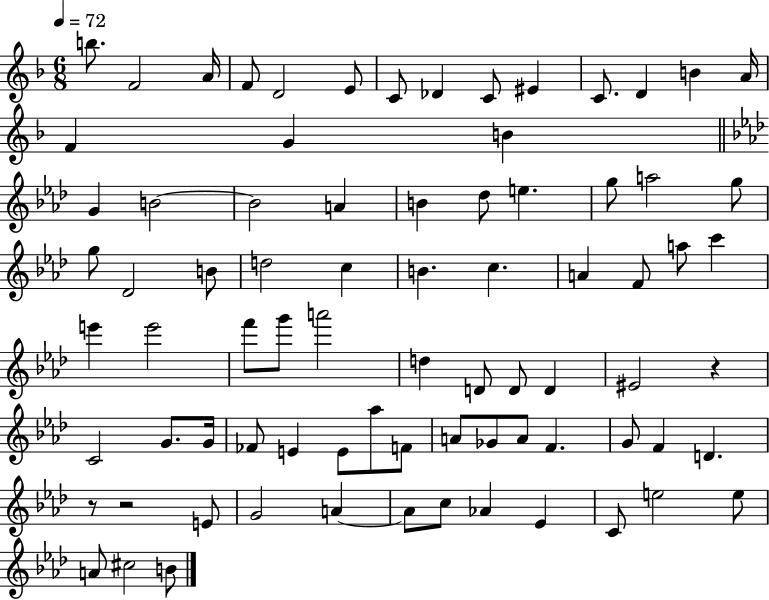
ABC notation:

X:1
T:
M:6/8
L:1/8
Q:1/4=72
K:F
=b3/2 F4 A/2 | F D4 E | C _D2 C ^E2 | C3/2 D2 =B2 A/2 |
F2 G2 =B2 ||
K:Fm
G2 =B4- | =B4 =A2 | =B2 d =e3 | g =a4 g |
g D4 =B | =d4 c2 | =B3 c3 | =A2 F =a c'2 |
=e'2 =e'4 | f' g' =a'4 | =d2 =D =D =D2 | ^E4 z2 |
C4 G3/2 G/2 | _F =E2 =E a =F | =A _G =A F3 | G F2 =D3 |
z z4 =E | G4 =A2- | =A c _A2 E2 | C =e4 =e |
=A ^c4 =B |]